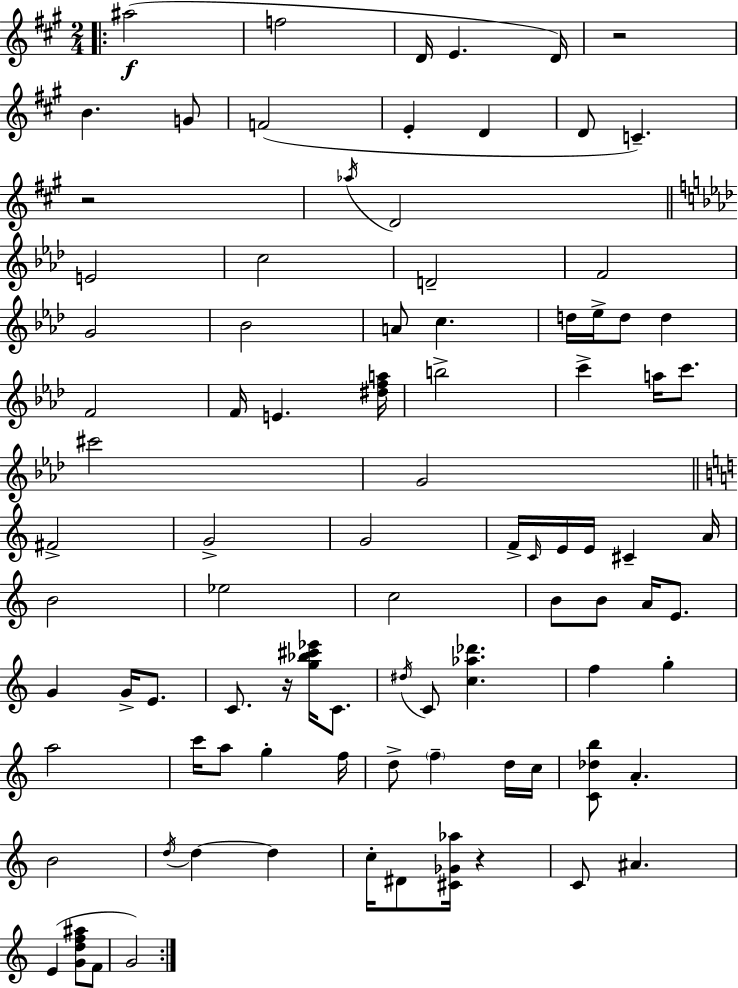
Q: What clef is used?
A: treble